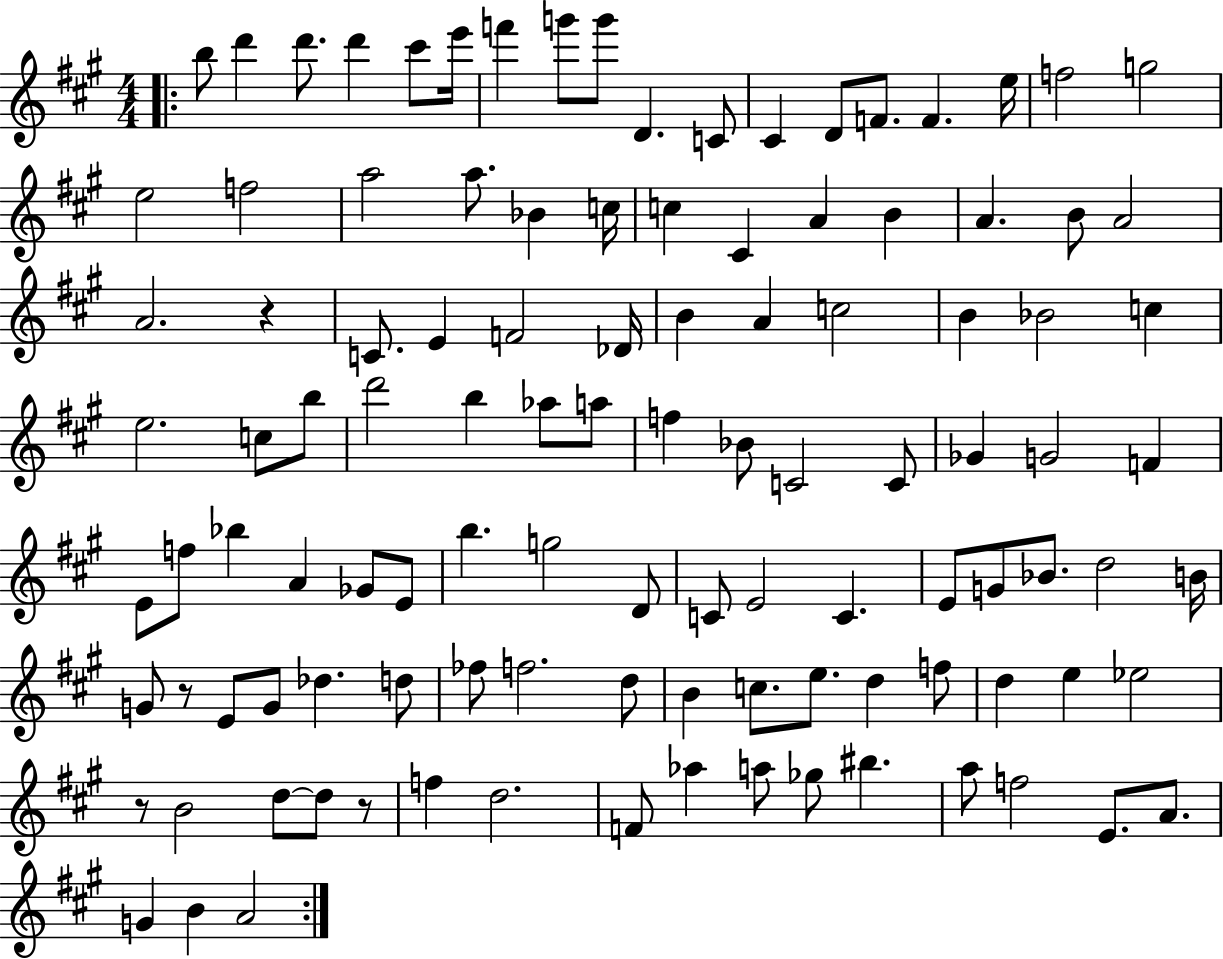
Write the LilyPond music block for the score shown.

{
  \clef treble
  \numericTimeSignature
  \time 4/4
  \key a \major
  \repeat volta 2 { \bar ".|:" b''8 d'''4 d'''8. d'''4 cis'''8 e'''16 | f'''4 g'''8 g'''8 d'4. c'8 | cis'4 d'8 f'8. f'4. e''16 | f''2 g''2 | \break e''2 f''2 | a''2 a''8. bes'4 c''16 | c''4 cis'4 a'4 b'4 | a'4. b'8 a'2 | \break a'2. r4 | c'8. e'4 f'2 des'16 | b'4 a'4 c''2 | b'4 bes'2 c''4 | \break e''2. c''8 b''8 | d'''2 b''4 aes''8 a''8 | f''4 bes'8 c'2 c'8 | ges'4 g'2 f'4 | \break e'8 f''8 bes''4 a'4 ges'8 e'8 | b''4. g''2 d'8 | c'8 e'2 c'4. | e'8 g'8 bes'8. d''2 b'16 | \break g'8 r8 e'8 g'8 des''4. d''8 | fes''8 f''2. d''8 | b'4 c''8. e''8. d''4 f''8 | d''4 e''4 ees''2 | \break r8 b'2 d''8~ d''8 r8 | f''4 d''2. | f'8 aes''4 a''8 ges''8 bis''4. | a''8 f''2 e'8. a'8. | \break g'4 b'4 a'2 | }
}